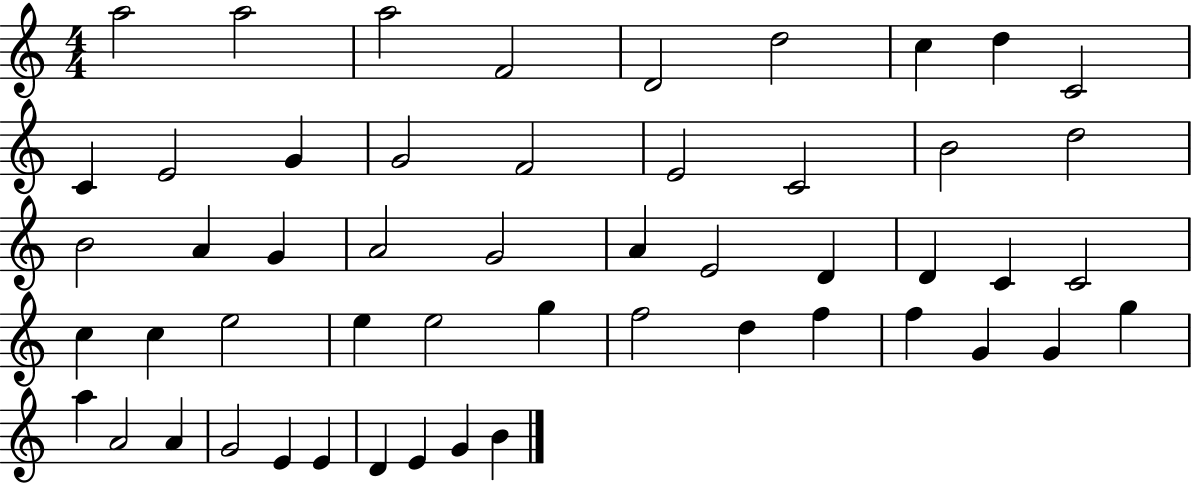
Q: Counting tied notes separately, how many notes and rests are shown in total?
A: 52